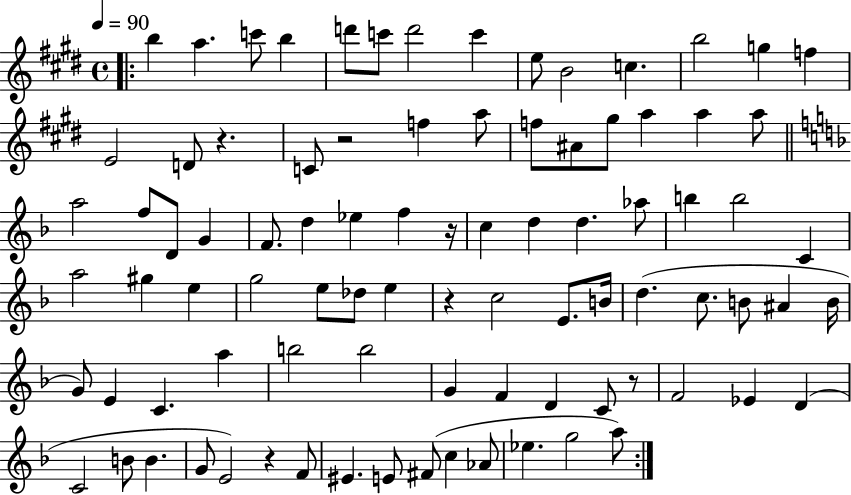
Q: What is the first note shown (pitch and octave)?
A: B5